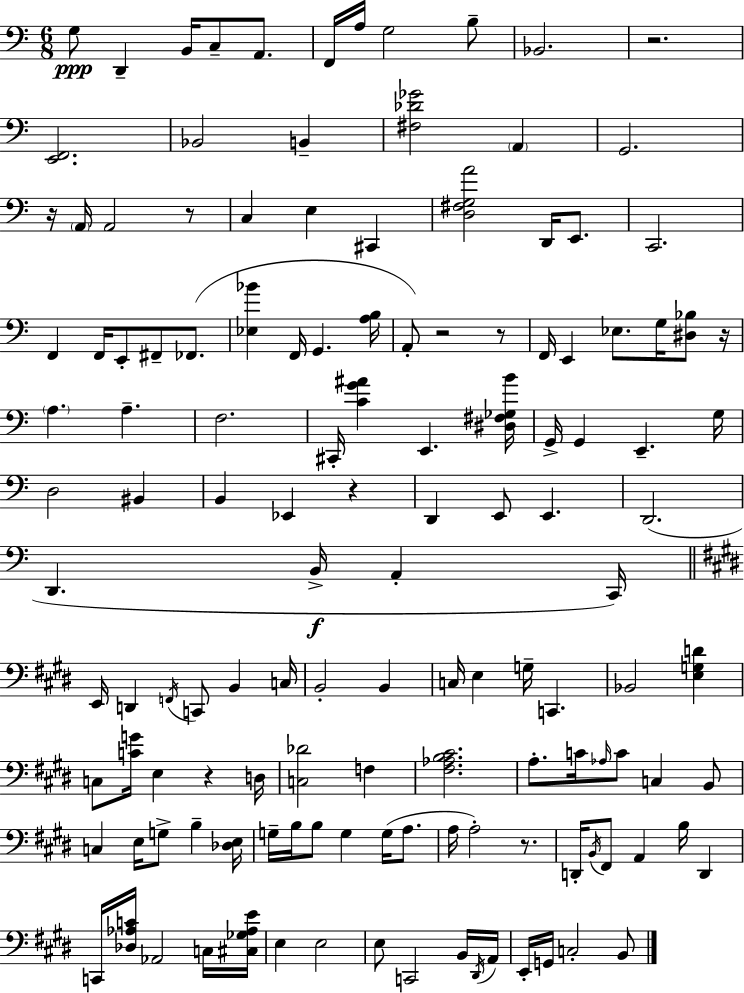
X:1
T:
M:6/8
L:1/8
K:Am clef=bass
!ppp!G, !tenuto!D,,2 B,,/2 !tenuto!C, A,,3/2 | F,,/2 A,/2 G,4 !tenuto!B, | _B,,6 | z6 |
[E,,F,,]6 | _B,,4 !tenuto!=B,,2 | [^F,_D_G]4 A,,2 | G,,6 |
z/2 A,,/2 A,,4 z | C,2 E,2 ^C,,2 | [D,^F,G,A]4 D,,/2 E,,3/2 | C,,6 |
F,,2 F,,/2 .E,, !tenuto!^F,, (_F,,3/2 | [_E,_B]2 F,,/2 G,,3 [A,=B,]/2 | .A,,) z4 z | F,,/2 E,,2 _E,3/2 G,/2 [^D,_B,] z/2 |
A,3 !tenuto!A,3 | F,6 | .^C,,/2 [=CG^A]2 E,,3 [^D,^F,_G,B]/2 | !accent!G,,/2 G,,2 !tenuto!E,,3 G,/2 |
D,4 ^B,,2 | B,,2 _E,,2 z2 | D,,2 E,, E,,3 | (D,,6 |
D,,3 !f!!accent!B,,/2 .A,,2 C,,/2) ||
K:E clef=bass
E,,/2 =D,,2 {/=F,,/2} =C,, B,,2 =C,/2 | .B,,4 B,,2 | =C,/2 E,2 !tenuto!=G,/2 =C,,3 | _B,,4 [E,=G,=D]2 |
=C, [=C=G]/2 E,2 z2 =D,/2 | [=C,_D]4 =F,2 | [F,_A,B,C]6 | .A,3/2 =C/2 {_A,/2} =C =C,2 B,, |
=C,2 E,/2 !accent!=G, !tenuto!B,2 [_D,E,]/2 | !tenuto!=G,/2 B,/2 B, =G,2 (=G,/2 A,3/2 | A,/2 .A,4) z3/2 | .=D,,/2 {/B,,/2} F,, A,,2 B,/2 =D,,2 |
=C,,/2 [_D,_A,=C]/2 _A,,4 =C,/2 [^C,_G,_A,E]/2 | E,2 E,4 | E, =C,,4 B,,/2 {/D,,/2} A,,/2 | .E,,/2 =G,,/2 .=C,4 B,, |]